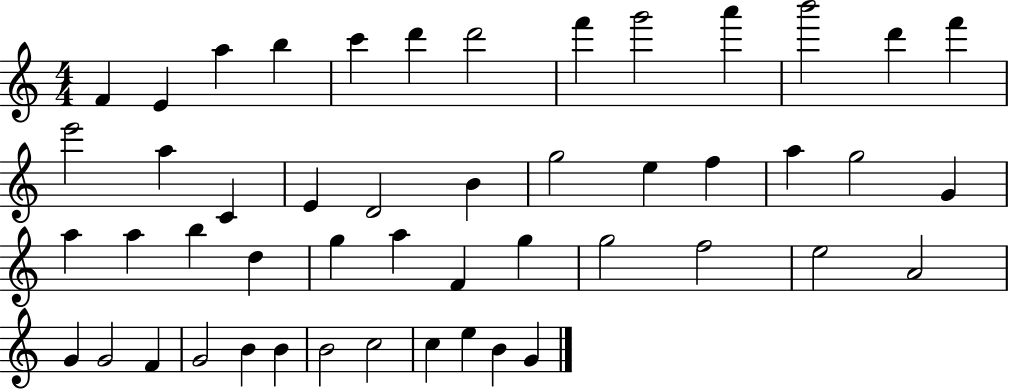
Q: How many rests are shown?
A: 0